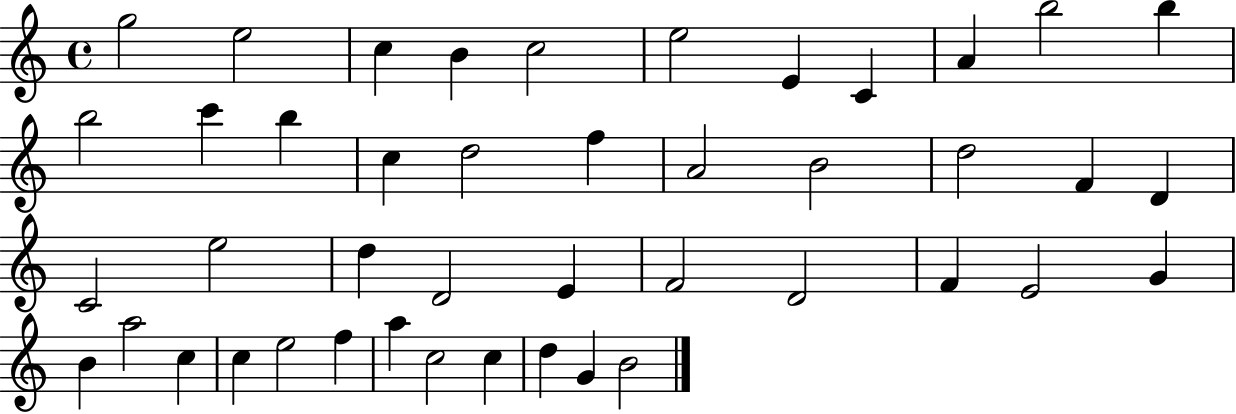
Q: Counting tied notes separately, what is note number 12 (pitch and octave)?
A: B5